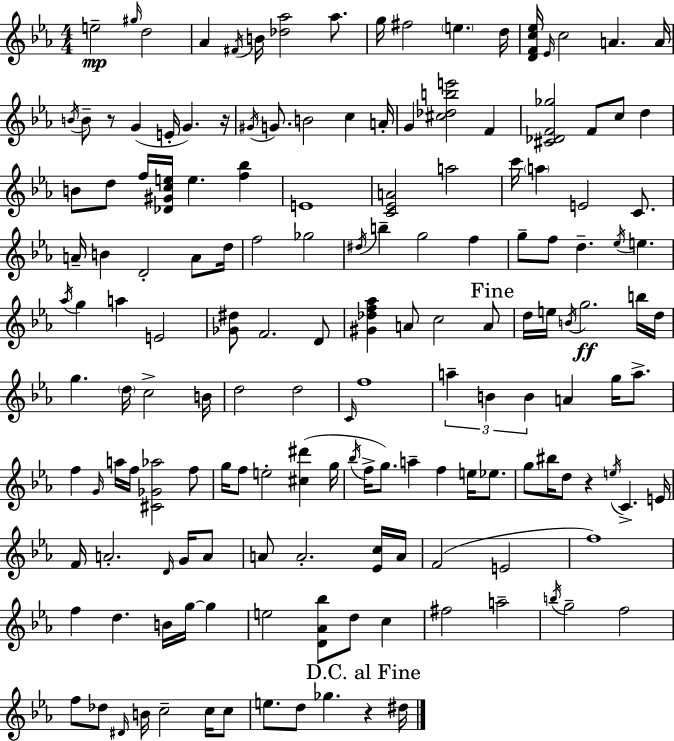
E5/h {G#5/s} D5/h Ab4/q {F#4/s} B4/s [Db5,Ab5]/h Ab5/e. G5/s F#5/h E5/q. D5/s [D4,F4,C5,Eb5]/s {Eb4/s} C5/h A4/q. A4/s {B4/s} B4/e R/e G4/q E4/s G4/q. R/s {G#4/s} G4/e. B4/h C5/q A4/s G4/q [C#5,Db5,B5,E6]/h F4/q [C#4,Db4,F4,Gb5]/h F4/e C5/e D5/q B4/e D5/e F5/s [Db4,G#4,C5,E5]/s E5/q. [F5,Bb5]/q E4/w [C4,Eb4,A4]/h A5/h C6/s A5/q E4/h C4/e. A4/s B4/q D4/h A4/e D5/s F5/h Gb5/h {D#5/s} B5/q G5/h F5/q G5/e F5/e D5/q. {Eb5/s} E5/q. {Ab5/s} G5/q A5/q E4/h [Gb4,D#5]/e F4/h. D4/e [G#4,Db5,F5,Ab5]/q A4/e C5/h A4/e D5/s E5/s {B4/s} G5/h. B5/s D5/s G5/q. D5/s C5/h B4/s D5/h D5/h {C4/s} F5/w 3(A5/q B4/q B4/q) A4/q G5/s A5/e. F5/q {G4/s} A5/s F5/s [C#4,Gb4,Ab5]/h F5/e G5/s F5/e E5/h [C#5,D#6]/q G5/s {Bb5/s} F5/s G5/e. A5/q F5/q E5/s Eb5/e. G5/e B#5/s D5/e R/q {E5/s} C4/q. E4/s F4/s A4/h. {D4/s} G4/s A4/e A4/e A4/h. [Eb4,C5]/s A4/s F4/h E4/h F5/w F5/q D5/q. B4/s G5/s G5/q E5/h [D4,Ab4,Bb5]/e D5/e C5/q F#5/h A5/h {B5/s} G5/h F5/h F5/e Db5/e {D#4/s} B4/s C5/h C5/s C5/e E5/e. D5/e Gb5/q. R/q D#5/s